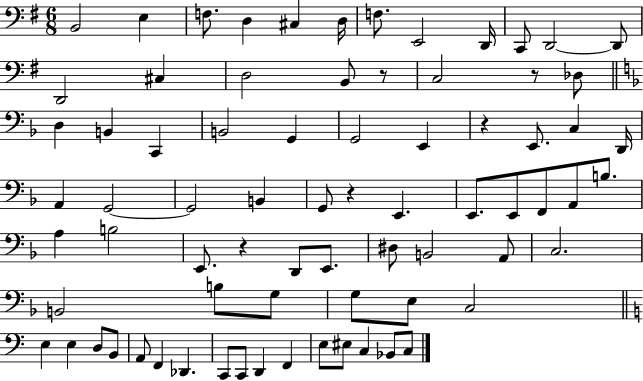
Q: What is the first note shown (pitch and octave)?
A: B2